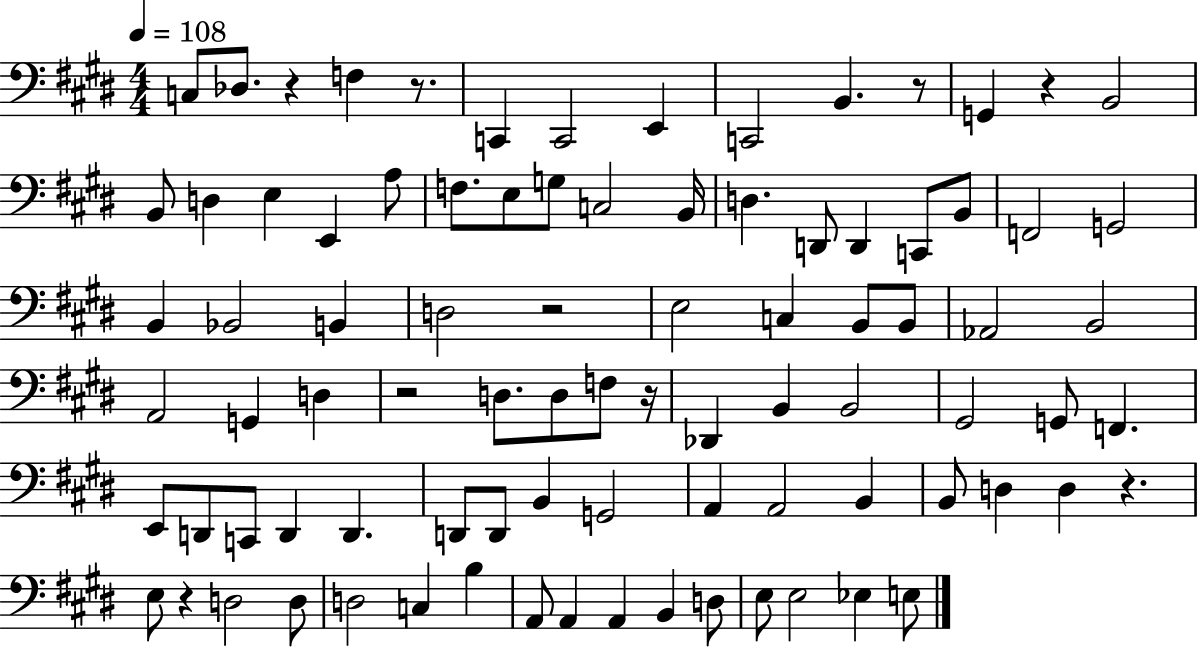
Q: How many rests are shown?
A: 9